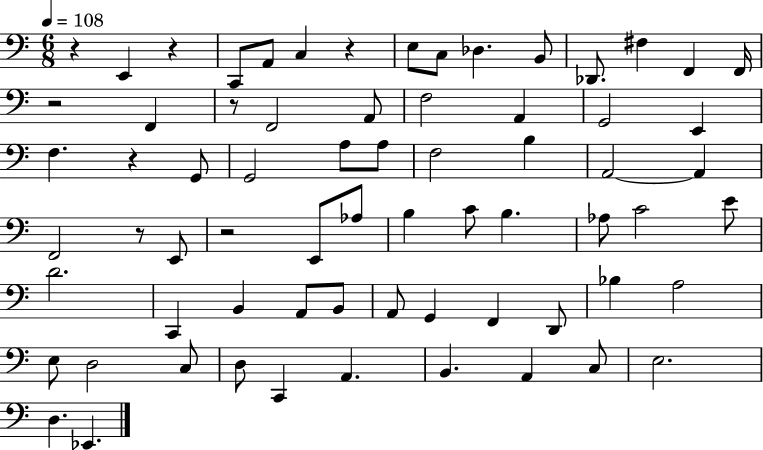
X:1
T:
M:6/8
L:1/8
Q:1/4=108
K:C clef=bass
z2 E,,2 z2 | C,, A,, C,2 z2 | E, C, _D,3 B,, | _D,,3/2 ^F,2 =F,,2 =F,,/2 |
z4 F,,2 | z F,,4 A,, | F,4 A,,2 | G,,4 E,,2 |
F,3 z2 G,, | G,,4 A, A, | F,4 B,2 | A,,4- A,,2 |
F,,4 z E,, | z4 E,, _A, | B,2 C B,3 | _A, C4 E |
D6 | C,,2 B,,2 A,, B,, | A,, G,,2 F,,2 D,, | _B,2 A,4 |
E, D,4 C, | D, C,,2 A,,3 | B,,3 A,,2 C, | E,6 |
D,3 _E,,3 |]